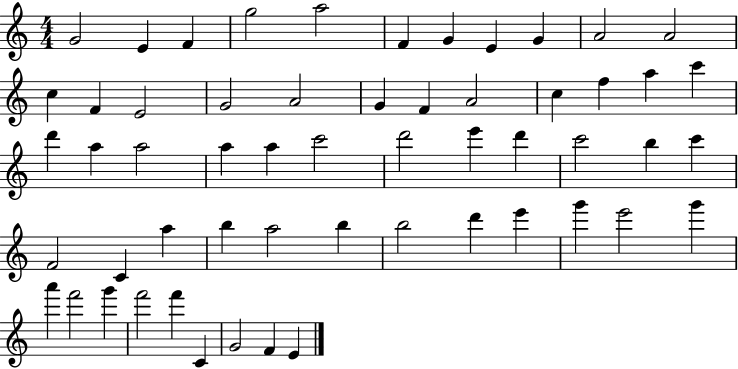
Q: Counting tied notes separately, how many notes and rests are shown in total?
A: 56